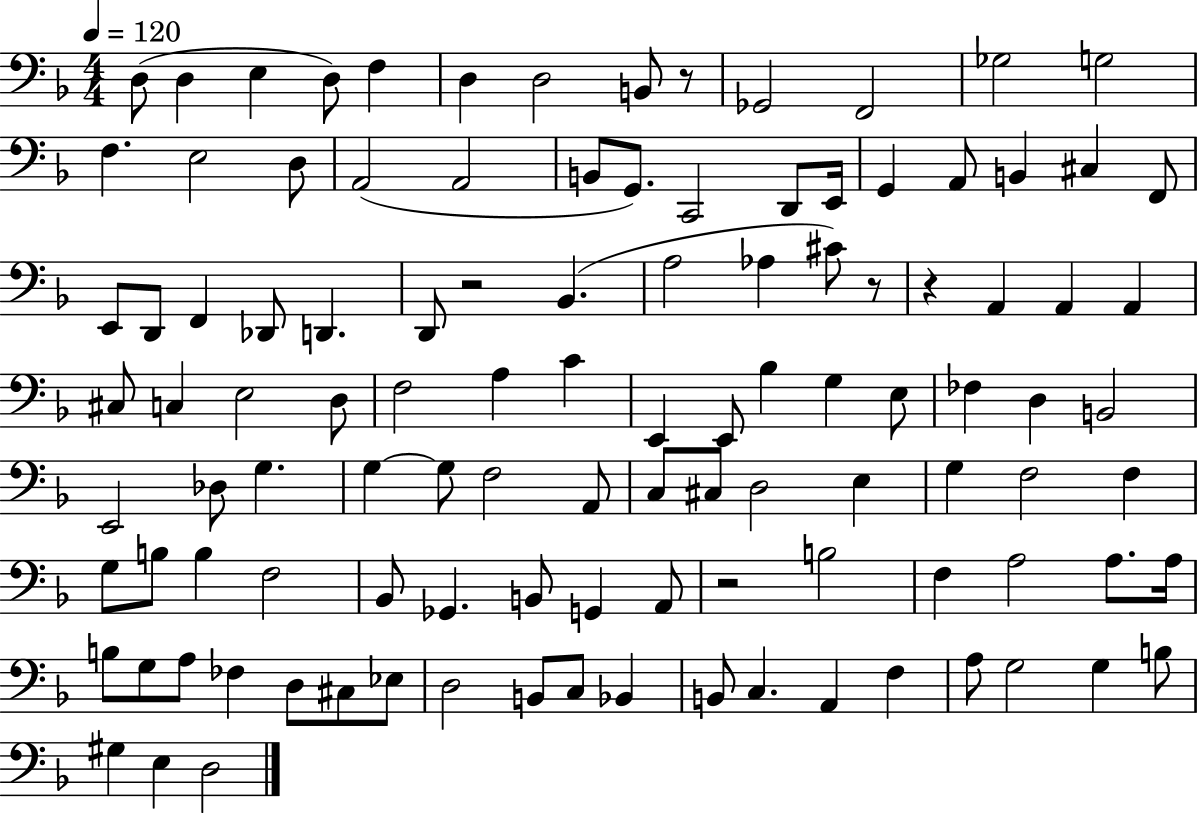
X:1
T:
M:4/4
L:1/8
Q:1/4=120
K:F clef=bass
(D, D,2 E,2 D,) F,2 | D,2 D,4 =B,, z | _G,,4 F,,4 | _G,4 =G,4 |
F,3 E,4 D, | (A,,4 A,,4 | =B,, G,,3/2) C,,4 D,, E,,/2 | G,,2 A,, =B,,2 ^C,2 F,, |
E,, D,, F,,2 _D,, =D,,3 | D,, z4 (B,,3 | A,4 _A,2 ^C) z | z2 A,,2 A,,2 A,,2 |
^C, =C,2 E,4 D, | F,4 A,2 C2 | E,,2 E,, B,2 G,2 E, | _F,2 D,2 =B,,4 |
E,,4 _D, G,3 | G,2- G, F,4 A,, | C, ^C, D,4 E,2 | G,2 F,4 F,2 |
G, =B, =B,2 F,4 | B,, _G,,3 =B,, =G,,2 A,, | z4 =B,4 | F,2 A,4 A,3/2 A,/2 |
=B, G, A, _F,2 D, ^C, _E, | D,4 =B,, C, _B,,2 | =B,, C,3 A,,2 F,2 | A, G,4 G,2 =B, |
^G,2 E,2 D,4 |]